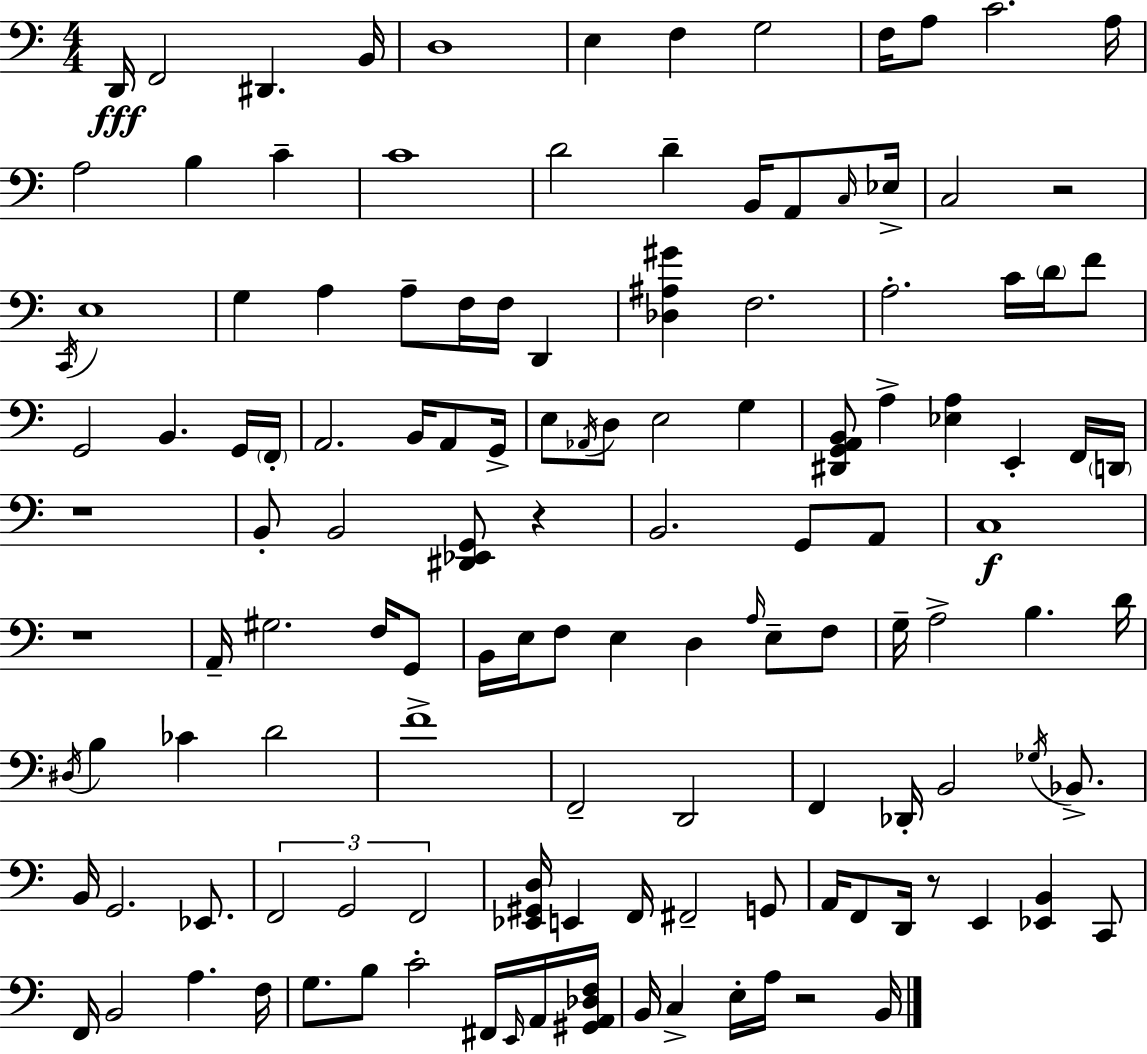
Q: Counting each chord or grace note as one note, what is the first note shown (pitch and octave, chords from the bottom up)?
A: D2